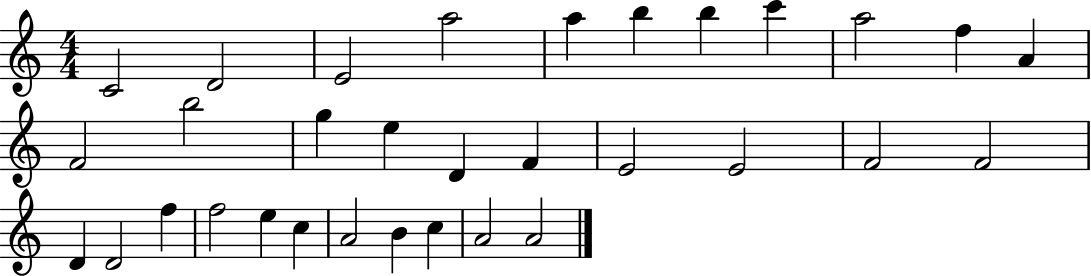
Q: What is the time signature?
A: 4/4